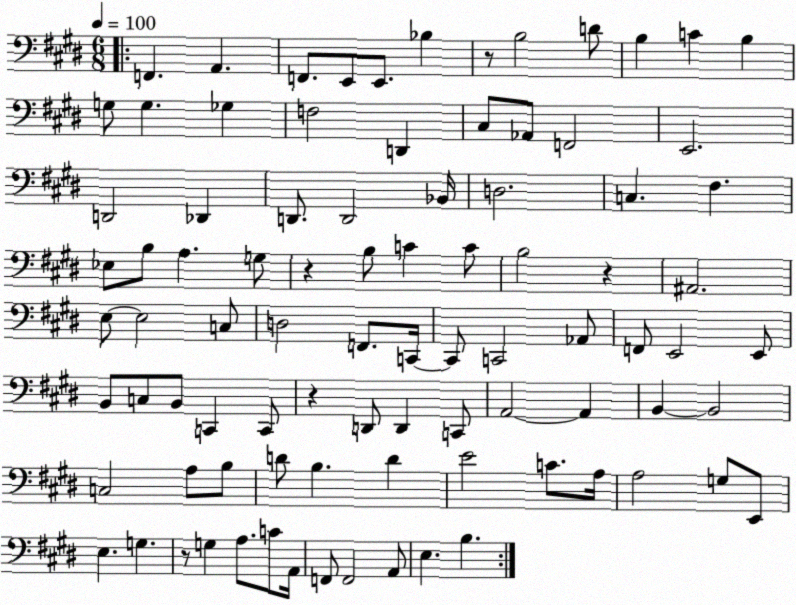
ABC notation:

X:1
T:
M:6/8
L:1/8
Q:1/4=100
K:E clef=bass
|: =F,,3 A,,3 | =F,,3/2 E,, E,,3/2 _B,2 | z B,4 =D | B,2 =C2 B,2 |
=G, =G,3 _G,2 | =F,4 =D,,2 | C, _A,, =F,,4 | E,,6 |
=D,,4 _D,,2 | =D,,3/2 =D,,4 _B,,/2 | =D,6 | =C,3 F,3 |
_E, B, A,3 =G, | z2 B, =C2 =C | B,4 z2 | ^A,,6 |
E,- E,4 =C, | =D,4 =F,,3/2 =C,,/2- | =C,, =C,,4 _A,, | =F,, E,,4 E,, |
B,, =C, B,, =C,,2 =C,, | z2 =D,, =D,,2 =C,, | A,,4- A,,2 | B,,2- B,,4 |
=C,4 A, B, | =D B,3 =D2 | E4 =C3/2 A,/2 | A,4 =G, E,, |
E,3 =G,3 | z =G,2 A,3/2 =C A,,/2 | =F,, =F,,4 A,, | E,3 B,3 :|